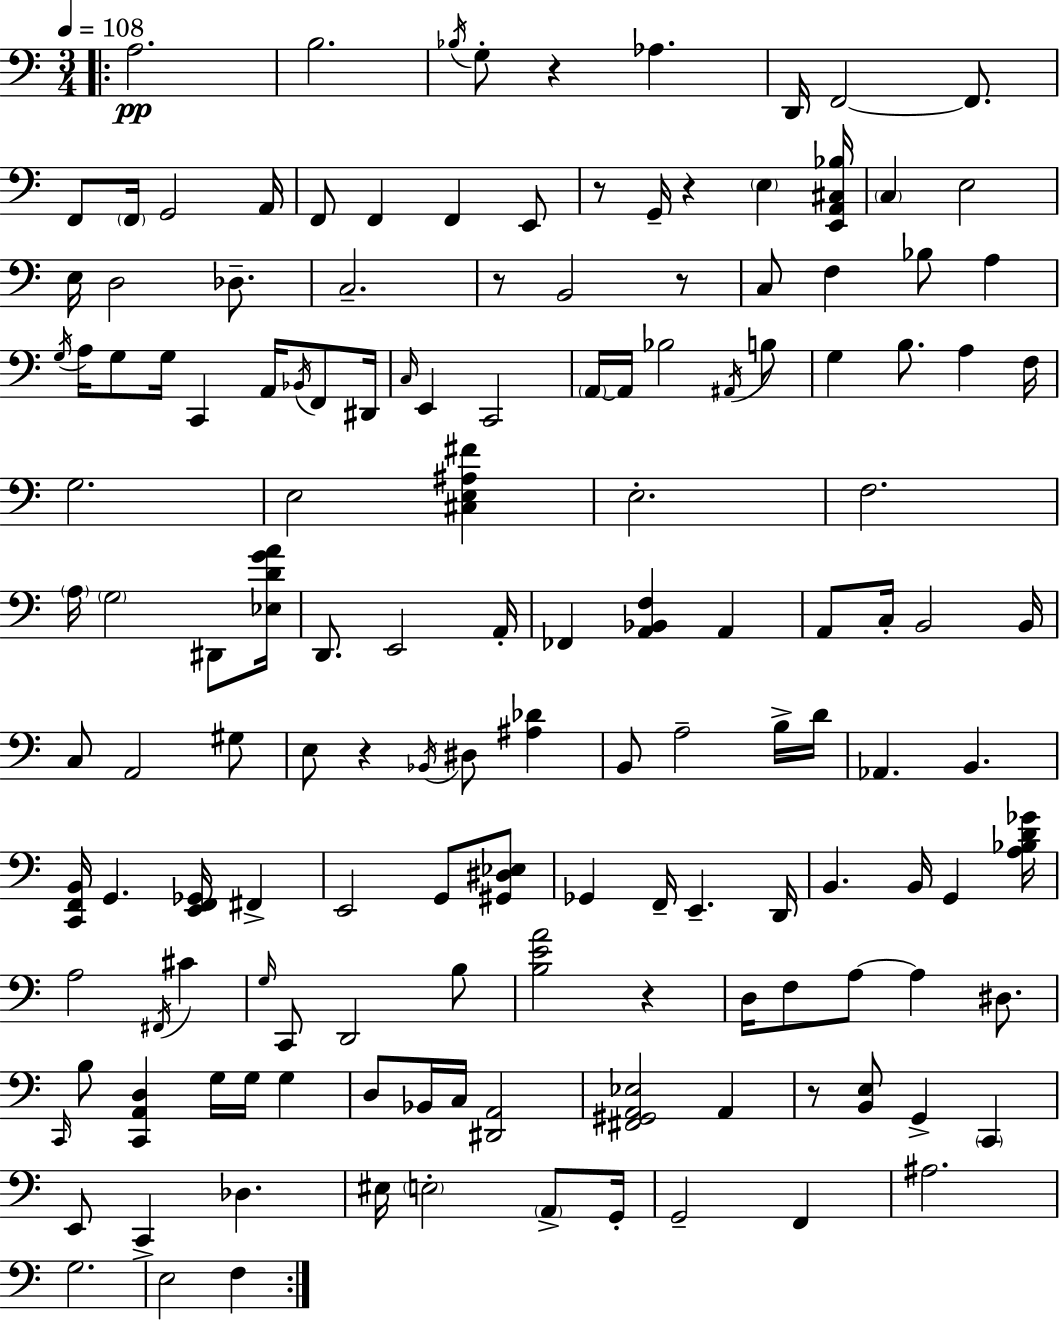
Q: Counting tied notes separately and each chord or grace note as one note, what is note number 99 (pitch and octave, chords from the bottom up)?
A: A3